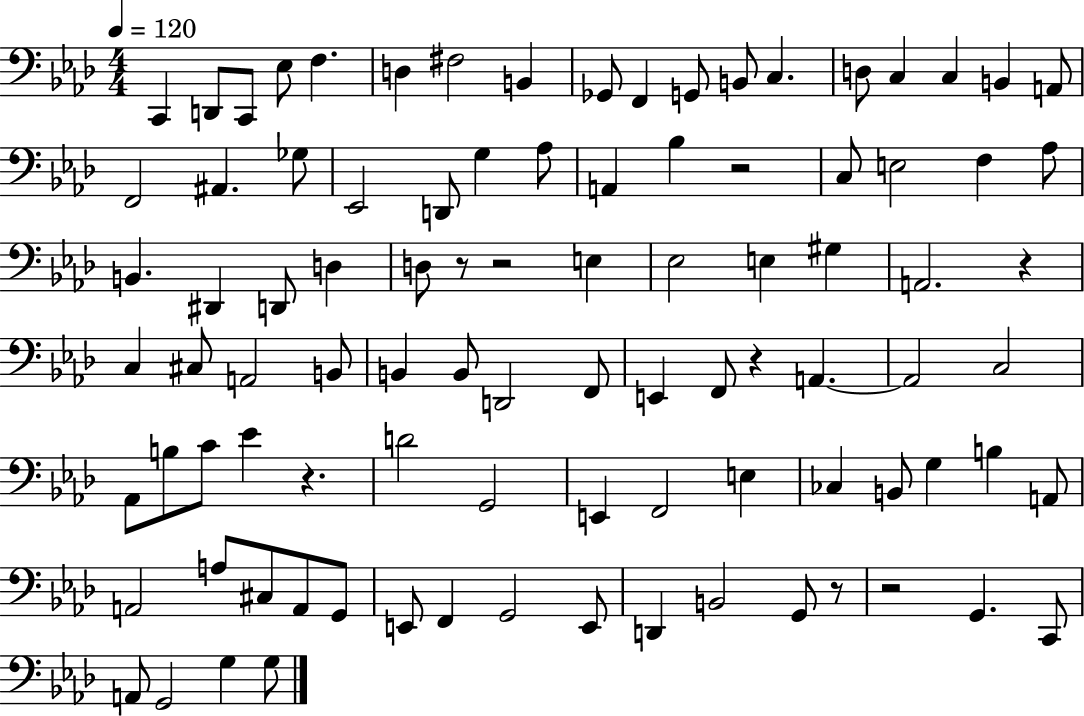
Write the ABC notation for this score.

X:1
T:
M:4/4
L:1/8
Q:1/4=120
K:Ab clef=bass
C,,2 =D,, C,, E, F,3 | =D,2 ^F,4 =B,,2 | _G,, F,,2 =G,, =B,, C,3 | =D, C,2 C,2 =B,,2 =A,, |
F,,4 ^A,,3 _G, | E,,4 =D,, G,2 A, | =A,,2 B,2 z4 | C, =E,4 F,2 A, |
=B,,3 ^D,,2 =D,, =D,2 | =D, z z4 =E,2 | E,4 =E,2 ^G,2 | =A,,6 z2 |
C,2 ^C, =A,,4 =B,, | =B,,2 =B,, =D,,4 F,, | =E,,2 F,, z2 =A,,3- | =A,,4 C,4 |
A,, =B, C E2 z3 | =D4 G,,4 | =E,,2 F,,4 =E,2 | _C,2 =B,, G,2 =B,2 =A,, |
=A,,4 =A, ^C, =A,, G,, | =E,, F,,2 G,,4 =E,, | =D,,2 =B,,4 G,, z | z4 G,,3 C,, |
=A,, G,,4 G,2 G, |]